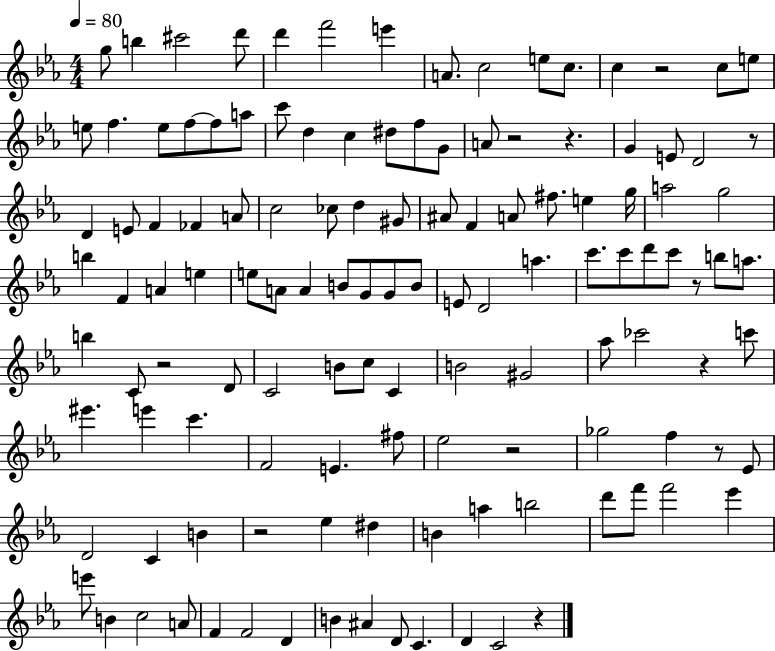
X:1
T:
M:4/4
L:1/8
Q:1/4=80
K:Eb
g =b2 ^c'4 d' | d'2 f'4 =e'2 | =A3/2 c4 =e c3/2 | c2 z4 c =e |
=e f3 =e f- f =a | c' d2 c2 ^d f G | =A z4 z3 | G2 =E D4 z |
D2 =E F2 _F2 =A | c4 _c d2 ^G | ^A F2 =A ^f3/2 =e2 g/2 | =a4 g4 |
=b2 F2 =A2 =e2 | =e =A =A2 =B G G =B | =E D4 =a3 | c'3/2 c' d' c' z =b =a3/2 |
=b2 C z4 D | C4 =B c C2 | =B4 ^G4 | a _c'4 z2 =c' |
^e'3 =e'2 c'3 | F4 =E3 ^f | e4 z4 | _g4 f2 z E |
D4 C2 =B2 | z4 e2 ^d2 | =B2 =a2 =b4 | d' f' f'4 e'2 |
=e' =B2 c4 =A | F2 F4 D2 | =B2 ^A2 D C3 | D2 C4 z2 |]